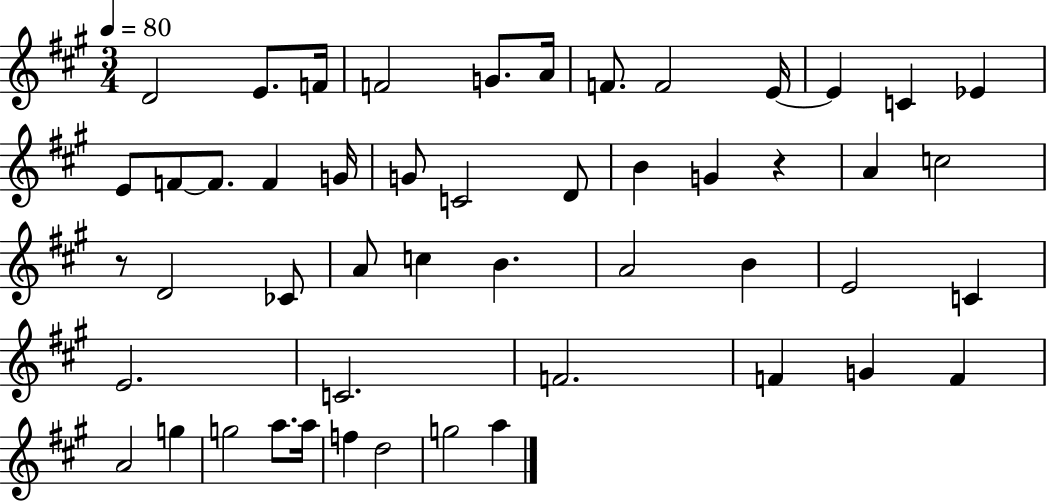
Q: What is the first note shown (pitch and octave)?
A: D4